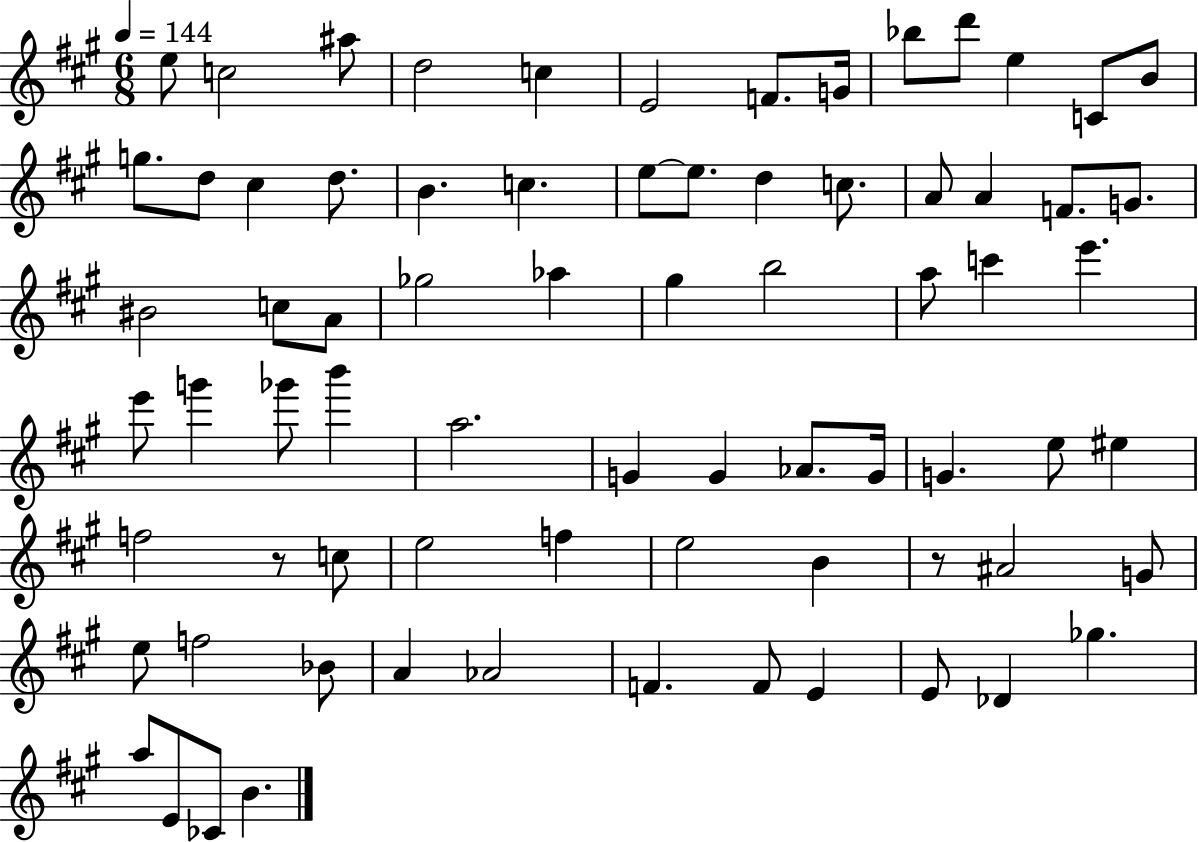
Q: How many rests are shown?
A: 2